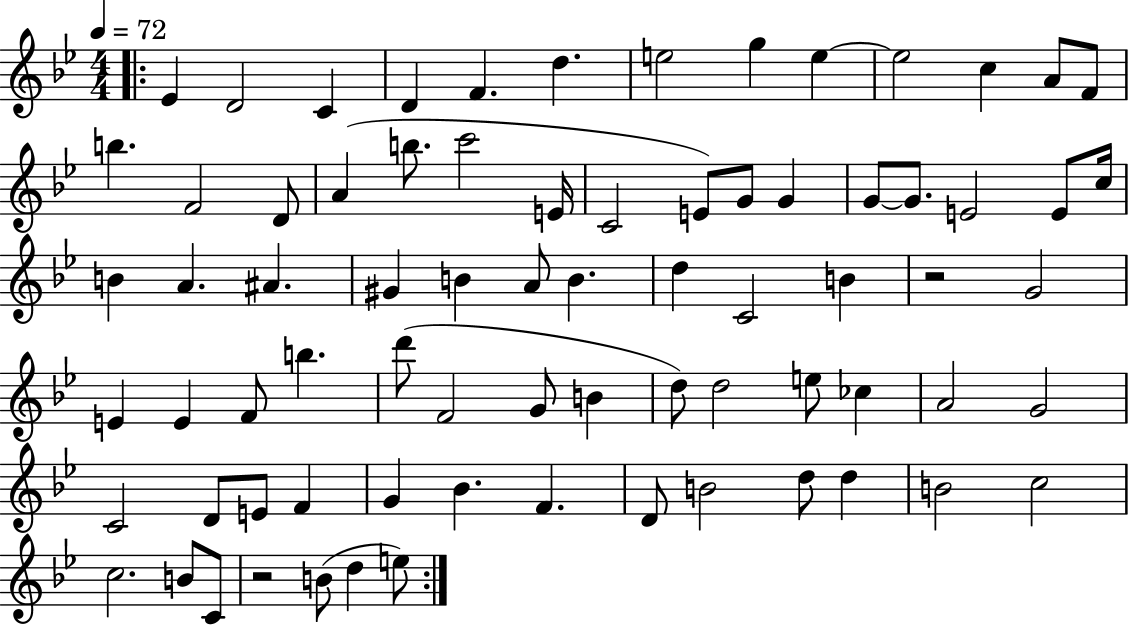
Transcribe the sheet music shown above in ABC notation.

X:1
T:
M:4/4
L:1/8
Q:1/4=72
K:Bb
|: E2 D4 C2 | D2 F3 d3 | =e4 g2 =e2- | =e4 c2 A F |
=b3 F4 D | (A2 =b3/2 c'4 =E/2 | C4 =E) G G2 | G- G3/2 =E4 =E c/2 |
=B2 A3 ^A3 | ^G2 =B2 A =B3 | d2 C4 =B2 | z4 G4 |
=E2 =E2 F =b3 | (d' F4 G =B2 | d) d4 =e _c2 | A4 G4 |
C4 D =E F2 | G2 B3 F3 | D =B4 d d2 | =B4 c4 |
c6 =B C | z4 (=B d2 =e) :|